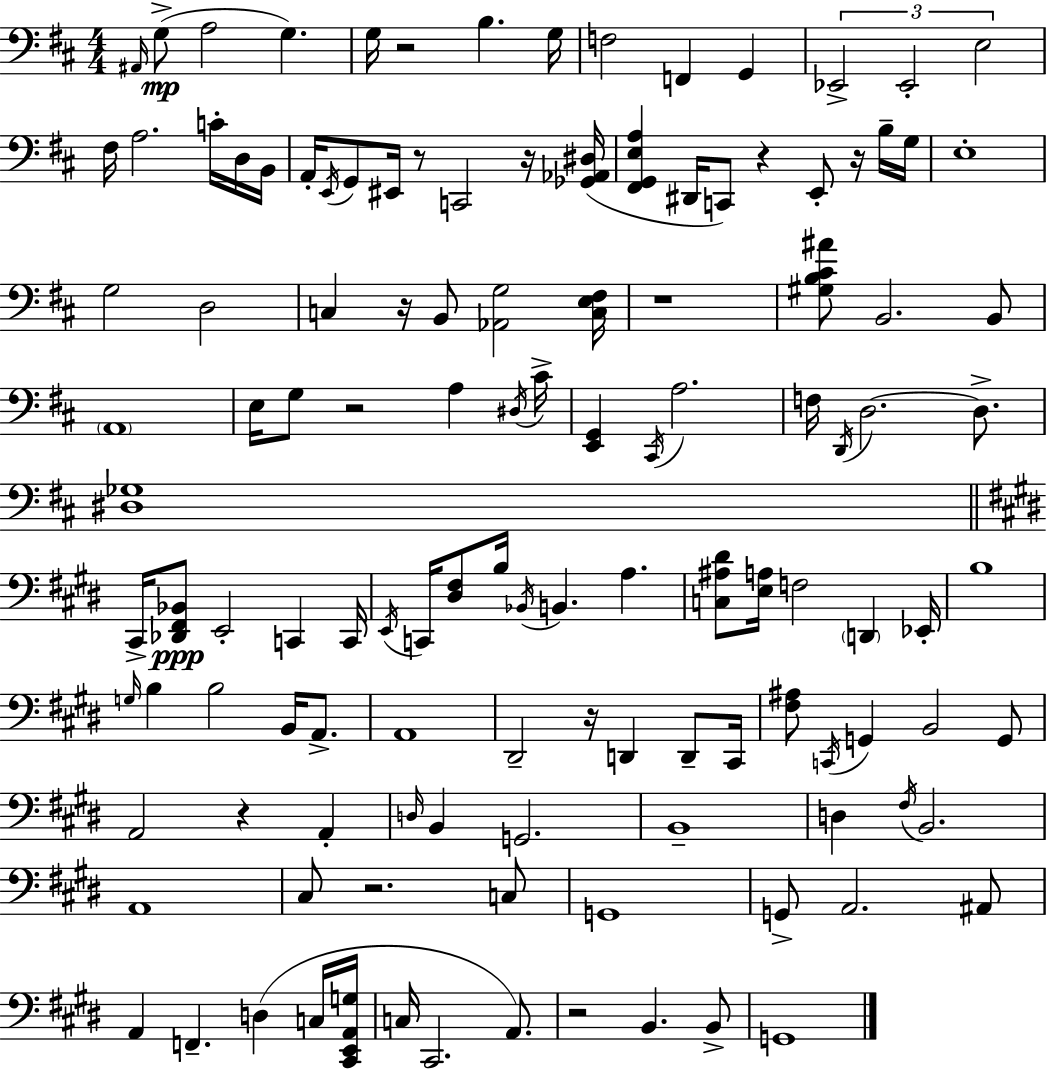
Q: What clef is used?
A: bass